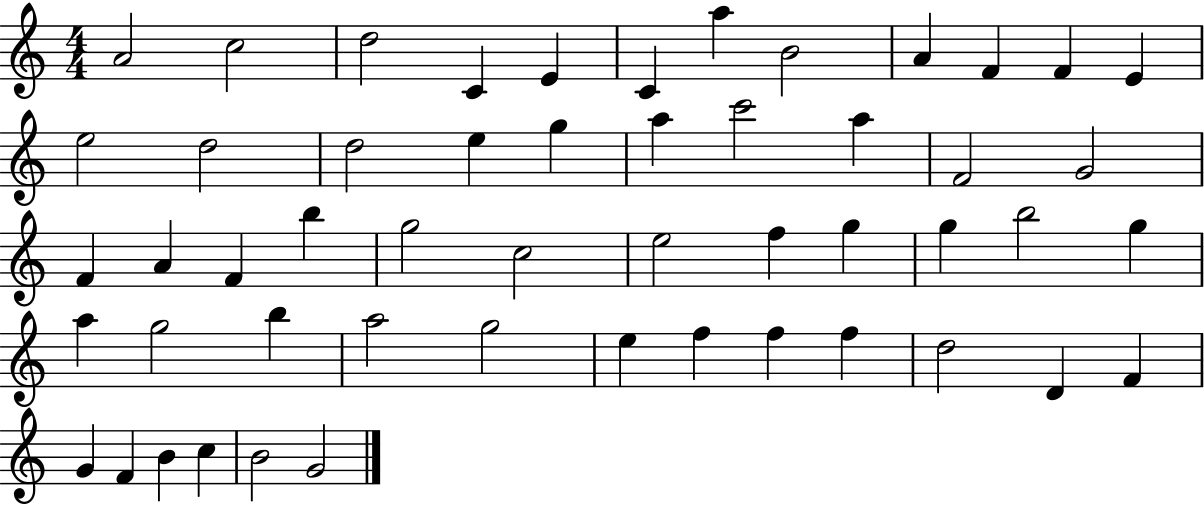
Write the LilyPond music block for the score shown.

{
  \clef treble
  \numericTimeSignature
  \time 4/4
  \key c \major
  a'2 c''2 | d''2 c'4 e'4 | c'4 a''4 b'2 | a'4 f'4 f'4 e'4 | \break e''2 d''2 | d''2 e''4 g''4 | a''4 c'''2 a''4 | f'2 g'2 | \break f'4 a'4 f'4 b''4 | g''2 c''2 | e''2 f''4 g''4 | g''4 b''2 g''4 | \break a''4 g''2 b''4 | a''2 g''2 | e''4 f''4 f''4 f''4 | d''2 d'4 f'4 | \break g'4 f'4 b'4 c''4 | b'2 g'2 | \bar "|."
}